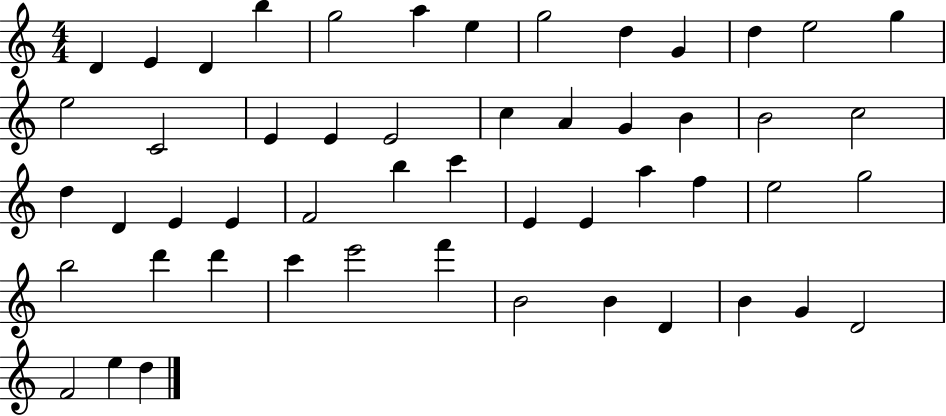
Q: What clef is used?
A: treble